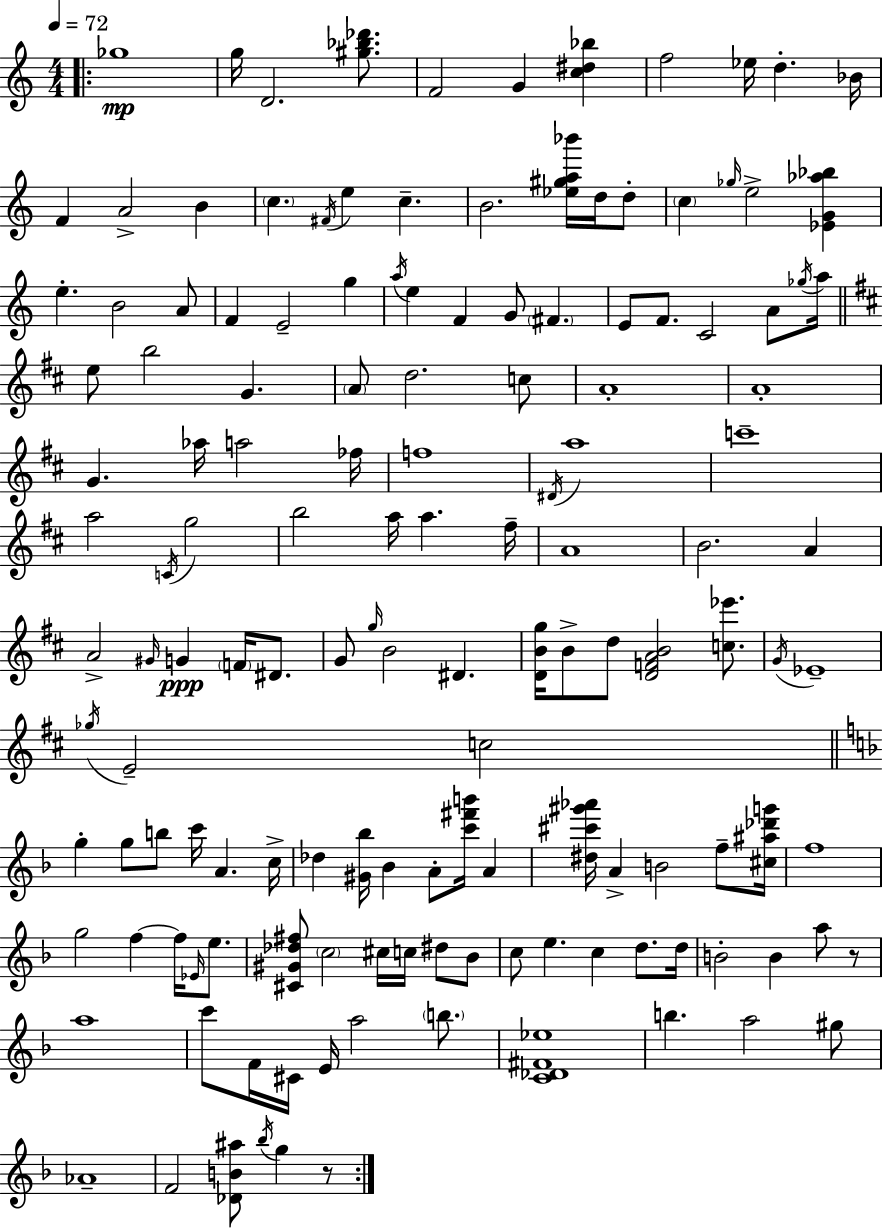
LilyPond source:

{
  \clef treble
  \numericTimeSignature
  \time 4/4
  \key c \major
  \tempo 4 = 72
  \repeat volta 2 { \bar ".|:" ges''1\mp | g''16 d'2. <gis'' bes'' des'''>8. | f'2 g'4 <c'' dis'' bes''>4 | f''2 ees''16 d''4.-. bes'16 | \break f'4 a'2-> b'4 | \parenthesize c''4. \acciaccatura { fis'16 } e''4 c''4.-- | b'2. <ees'' gis'' a'' bes'''>16 d''16 d''8-. | \parenthesize c''4 \grace { ges''16 } e''2-> <ees' g' aes'' bes''>4 | \break e''4.-. b'2 a'8 | f'4 e'2-- g''4 | \acciaccatura { a''16 } e''4 f'4 g'8 \parenthesize fis'4. | e'8 f'8. c'2 a'8 \acciaccatura { ges''16 } a''16 | \break \bar "||" \break \key d \major e''8 b''2 g'4. | \parenthesize a'8 d''2. c''8 | a'1-. | a'1-. | \break g'4. aes''16 a''2 fes''16 | f''1 | \acciaccatura { dis'16 } a''1 | c'''1-- | \break a''2 \acciaccatura { c'16 } g''2 | b''2 a''16 a''4. fis''16-- | a'1 | b'2. a'4 | \break a'2-> \grace { gis'16 } g'4\ppp \parenthesize f'16 dis'8. | g'8 \grace { g''16 } b'2 dis'4. | <d' b' g''>16 b'8-> d''8 <d' f' a' b'>2 <c'' ees'''>8. | \acciaccatura { g'16 } ees'1-- | \break \acciaccatura { ges''16 } e'2-- c''2 | \bar "||" \break \key f \major g''4-. g''8 b''8 c'''16 a'4. c''16-> | des''4 <gis' bes''>16 bes'4 a'8-. <c''' fis''' b'''>16 a'4 | <dis'' cis''' gis''' aes'''>16 a'4-> b'2 f''8-- <cis'' ais'' des''' g'''>16 | f''1 | \break g''2 f''4~ f''16 \grace { ees'16 } e''8. | <cis' gis' des'' fis''>8 \parenthesize c''2 cis''16 c''16 dis''8 bes'8 | c''8 e''4. c''4 d''8. d''16 | b'2-. b'4 a''8 r8 | \break a''1 | c'''8 f'16 cis'16 e'16 a''2 \parenthesize b''8. | <c' des' fis' ees''>1 | b''4. a''2 gis''8 | \break aes'1-- | f'2 <des' b' ais''>8 \acciaccatura { bes''16 } g''4 r8 | }
}